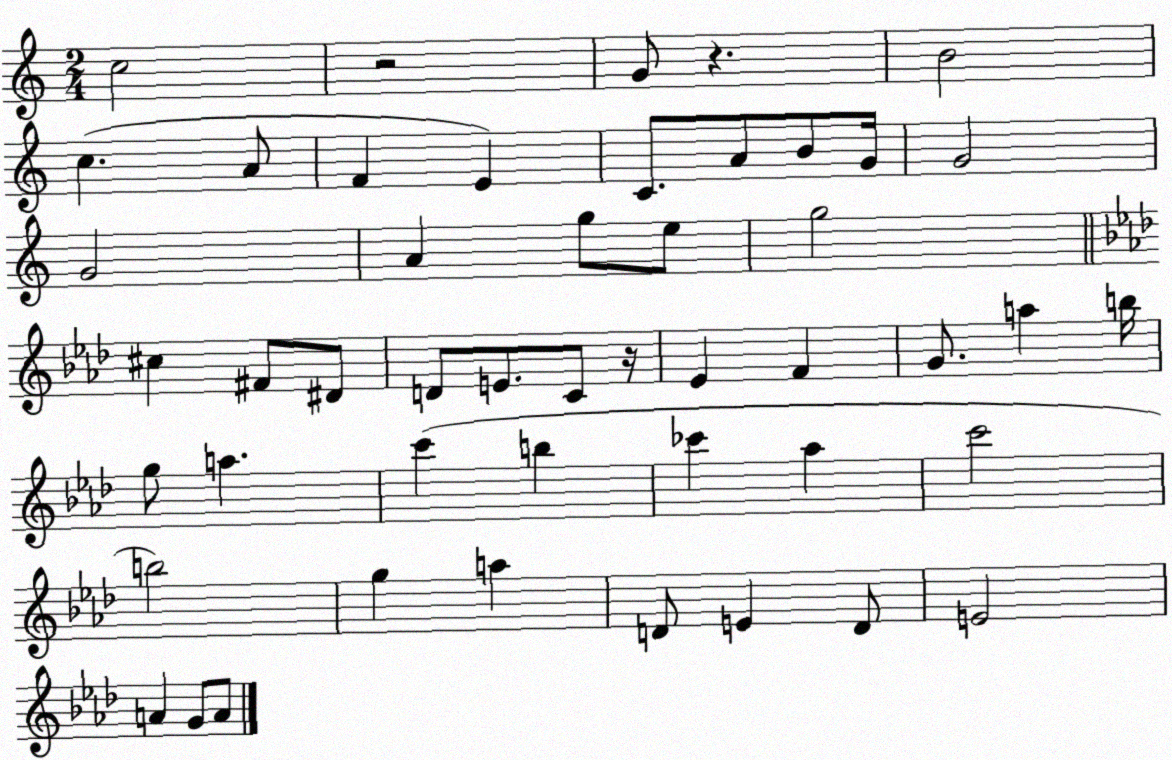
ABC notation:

X:1
T:
M:2/4
L:1/8
K:C
c4 | z4 | G z3 | B4 |
(c3 A | F2 E2) | C3/2 A B G/2 | G4 |
G4 | A2 g e | g4 ||
K:Ab
^c2 ^F ^D | =D =E3/2 C z/2 | E2 F2 | G3/2 =a2 =b/2 |
g =a3 | (c'2 =b2 | _c'2 a2 | c'4 |
=b4) | g2 =a2 | =D =E2 =D | =E4 |
=A2 G =A |]